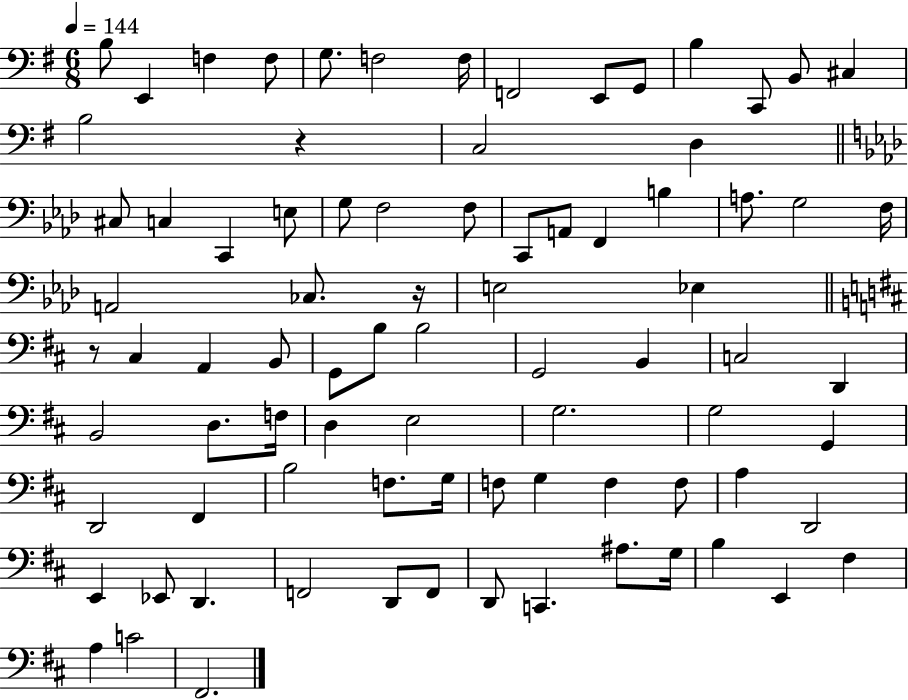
X:1
T:
M:6/8
L:1/8
Q:1/4=144
K:G clef=bass
B, E,,2 =F,2 =F, | G,3/2 =F,4 =F,/2 | =F,,4 E,, G,, | B,2 C,, B,, ^C,2 |
B,4 z2 | C,4 D,2 ||
K:Ab clef=bass
^C, =C,2 =C,,2 =E, | G, F,4 F, | C,, =A,, F,,2 =B,2 | =A,3/2 G,4 F,/2 |
=A,,4 _C,3/2 z/2 | =E,4 _E,2 ||
K:Bm clef=bass
z C,2 A,,2 B,, | G,, B, B,4 | G,,4 B,,2 | =C,4 D,,2 |
B,,4 D,3/2 =F,/2 | D,2 E,4 | G,6 | G,4 G,,2 |
D,,4 F,,2 | B,4 =F,3/2 G,/2 | =F, G,2 =F,2 =F, | A,2 D,,4 |
E,,2 _E,, D,,3 | =F,,4 D,, =F,, | D,, =C,,3 ^A,3/2 G,/2 | B,2 E,,2 F,2 |
A,2 =C4 | F,,6 |]